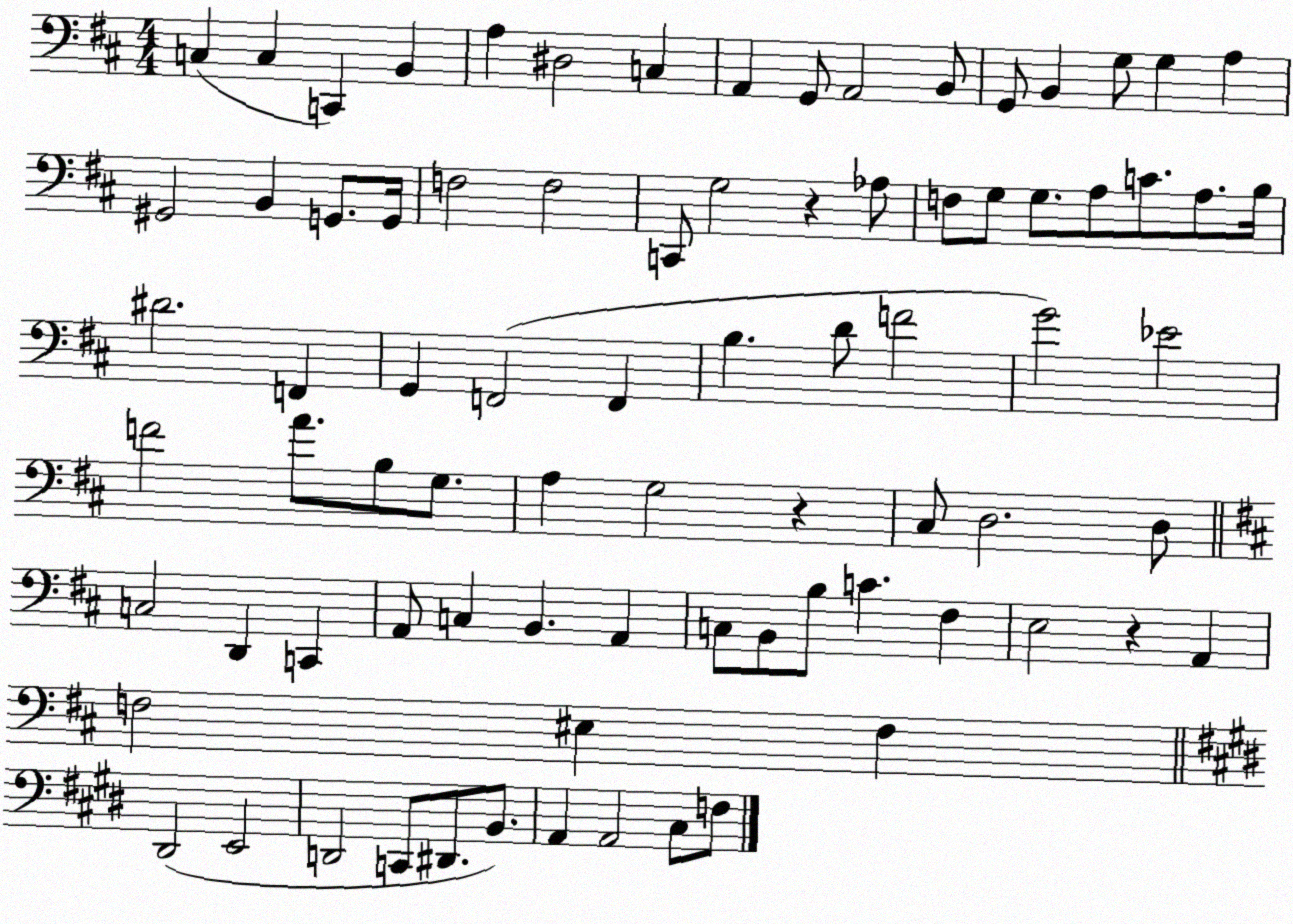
X:1
T:
M:4/4
L:1/8
K:D clef=bass
(=C,2 =C,2 =C,,2) B,,2 | A,2 ^D,4 =C,2 | A,,2 G,, A,,4 B,, | G,, B,,2 G, G,2 A,2 |
^G,,4 B,,2 =G,,3/2 =G,,/2 | =F,4 =F,4 | =C,, G,4 z2 _A, | =F, G, G,3/2 A, =C3/2 A,3/2 B,/2 |
^D6 =F,,2 | G,,2 (=F,,4 =F,,2 | B,3 D =F4 | G4) _E4 |
=F4 A3/2 B, G,3/2 | A,2 G,4 z2 | C, D,6 D, ||
K:D clef=bass
=C,4 D,,2 =C,,2 | A,, =C,2 B,,3 A,,2 | =C, B,, B, =C3 F,2 | E,4 z2 A,,2 |
=F,4 ^E,2 =F,2 ||
K:E clef=bass
(D,,4 E,,4 | =D,,4 =C,, ^D,,3/2 B,,3/2) | A,,2 A,,4 C, =F, |]